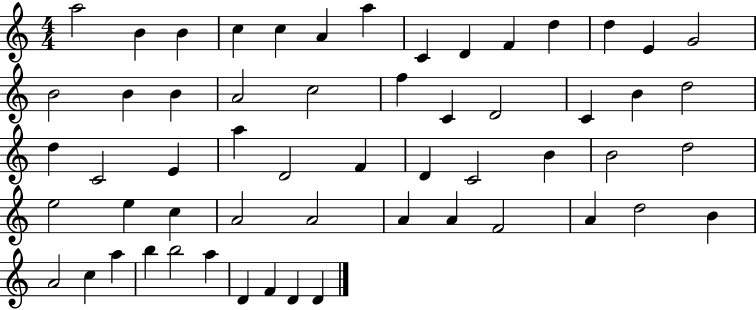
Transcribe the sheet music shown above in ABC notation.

X:1
T:
M:4/4
L:1/8
K:C
a4 B2 B2 | c2 c2 A2 a2 | C2 D2 F2 d2 | d2 E2 G4 |
B4 B2 B2 | A4 c4 | f2 C2 D4 | C2 B2 d4 |
d2 C4 E2 | a2 D4 F2 | D2 C4 B2 | B4 d4 |
e4 e2 c2 | A4 A4 | A2 A2 F4 | A2 d4 B2 |
A4 c2 a2 | b2 b4 a2 | D2 F2 D2 D2 |]